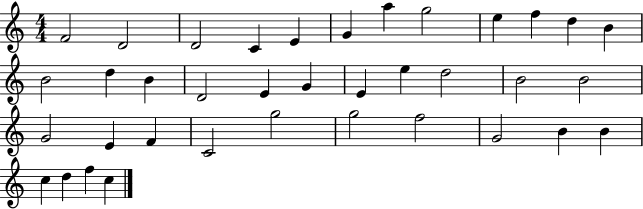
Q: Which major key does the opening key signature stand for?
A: C major